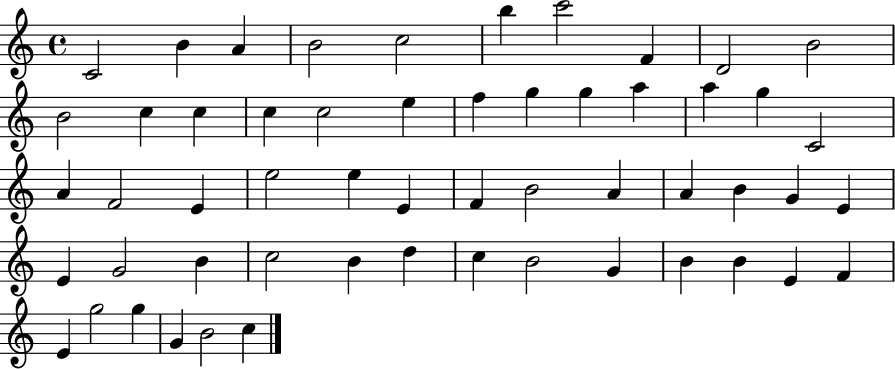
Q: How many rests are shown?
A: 0